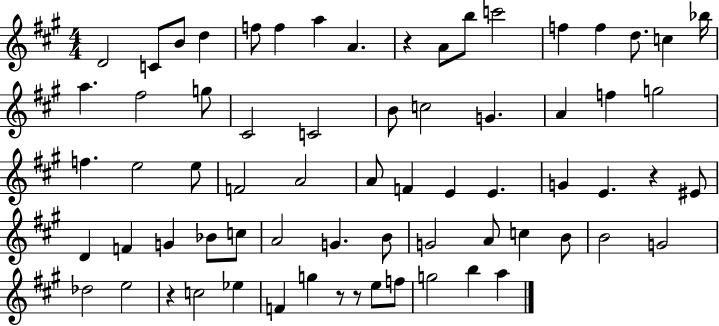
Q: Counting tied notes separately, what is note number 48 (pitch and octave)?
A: G4